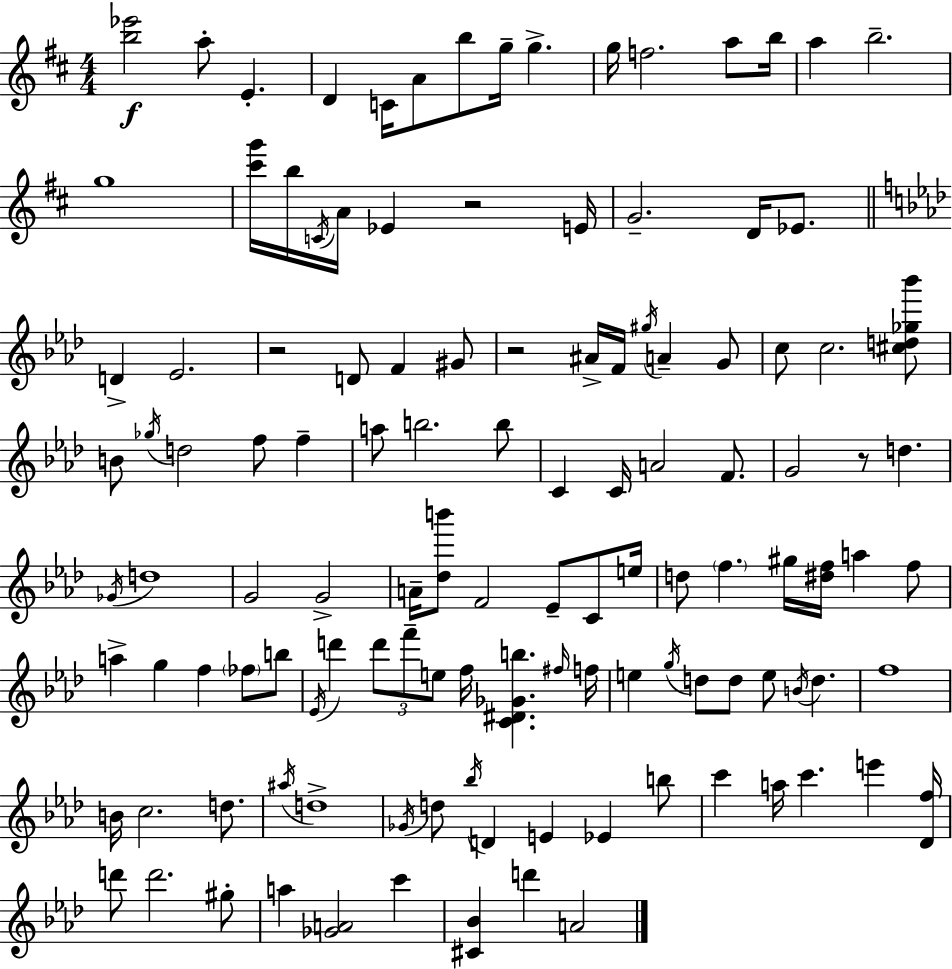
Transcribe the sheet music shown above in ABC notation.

X:1
T:
M:4/4
L:1/8
K:D
!f![b_e']4 .a .=E3 | D2 =C/2 A b !tenuto!g/2 !accent!g3 | g/2 =f6 a b/2 | a2 !tenuto!b6 |
g8 | [c'g']/2 b/2 {/=C/2} A/2 _E2 z4 =E/2 | !tenuto!G6 D/2 _E3/2 ||
K:Ab
!accent!=D2 E6 | z4 =D F2 ^G | z4 !accent!^A/2 F/2 {/^g/2} !tenuto!=A2 =G | c c6 [^c=d_gb'] |
=B {/_g/2} =d4 f !tenuto!f2 | =a =b6 =b | C2 C/2 =A4 F3/2 | G4 z =d3 |
{/_G/2} =d8 | G4 !accent!G4 | !tenuto!=A/2 [d=b'] F4 !tenuto!E C =e/2 | =d f3 ^g/2 [^df]/2 =a2 f |
!accent!=a2 g2 f2 _f =b | {/E/2} =d'2 (3=d' !tenuto!f' =e f/2 [C^D_G=b]3 {^f/2} =f/2 | =e2 {/g/2} =d =d =e {/=B/2} =d3 | f8 |
=B/2 c6 =d3/2 | {/^a/2} !accent!=d8 | {/_G/2} =d {/b/2} =D2 =E2 _E2 =b | c'2 =a/2 c'3 =e'2 [Df]/2 |
=d' =d'6 .^g | =a2 [_G=A]4 c'2 | [^CB]2 =d'2 =A4 |]